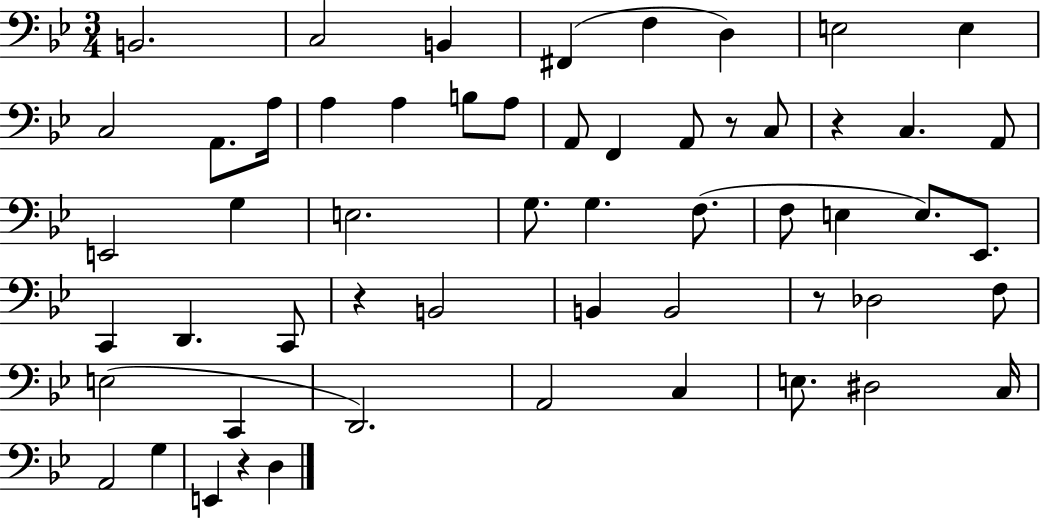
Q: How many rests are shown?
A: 5